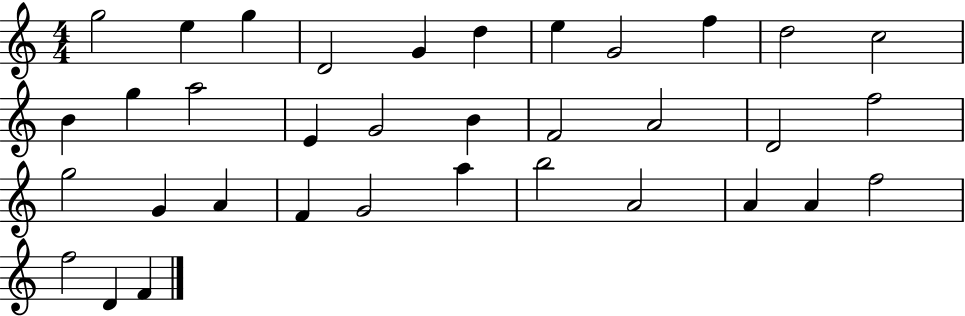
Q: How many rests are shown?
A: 0